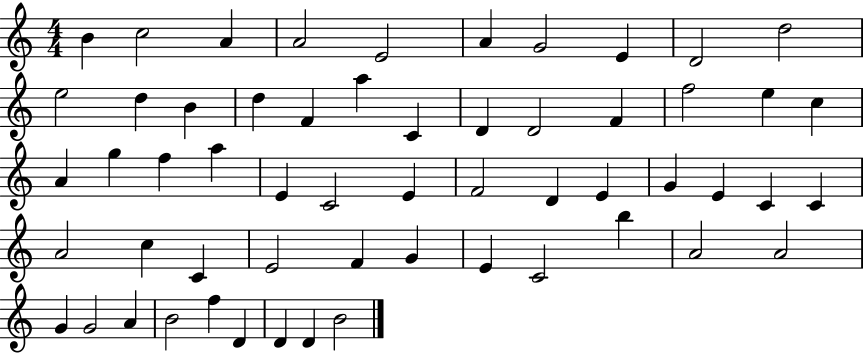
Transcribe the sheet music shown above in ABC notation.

X:1
T:
M:4/4
L:1/8
K:C
B2 c4 A2 | A4 E4 | A2 G4 E2 | D4 d4 |
e4 d2 B2 | d2 F2 a2 C2 | D2 D4 F2 | f4 e2 c2 |
A2 g2 f2 a2 | E2 C4 E2 | F4 D2 E2 | G2 E2 C2 C2 |
A4 c2 C2 | E4 F2 G2 | E2 C4 b2 | A4 A4 |
G2 G4 A2 | B4 f2 D2 | D2 D2 B4 |]